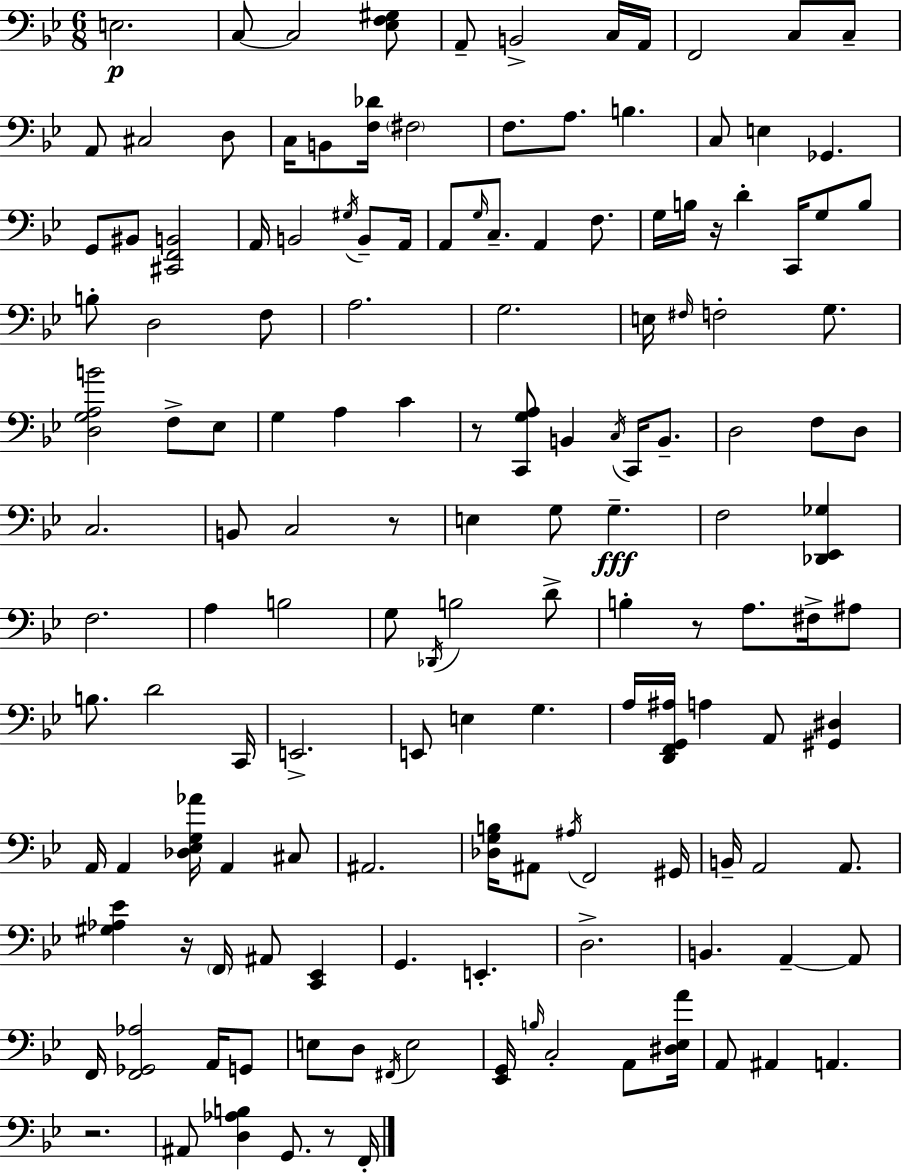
E3/h. C3/e C3/h [Eb3,F3,G#3]/e A2/e B2/h C3/s A2/s F2/h C3/e C3/e A2/e C#3/h D3/e C3/s B2/e [F3,Db4]/s F#3/h F3/e. A3/e. B3/q. C3/e E3/q Gb2/q. G2/e B#2/e [C#2,F2,B2]/h A2/s B2/h {G#3/s} B2/e A2/s A2/e {G3/s} C3/e. A2/q F3/e. G3/s B3/s R/s D4/q C2/s G3/e B3/e B3/e D3/h F3/e A3/h. G3/h. E3/s {F#3/s} F3/h G3/e. [D3,G3,A3,B4]/h F3/e Eb3/e G3/q A3/q C4/q R/e [C2,G3,A3]/e B2/q {C3/s} C2/s B2/e. D3/h F3/e D3/e C3/h. B2/e C3/h R/e E3/q G3/e G3/q. F3/h [Db2,Eb2,Gb3]/q F3/h. A3/q B3/h G3/e {Db2/s} B3/h D4/e B3/q R/e A3/e. F#3/s A#3/e B3/e. D4/h C2/s E2/h. E2/e E3/q G3/q. A3/s [D2,F2,G2,A#3]/s A3/q A2/e [G#2,D#3]/q A2/s A2/q [Db3,Eb3,G3,Ab4]/s A2/q C#3/e A#2/h. [Db3,G3,B3]/s A#2/e {A#3/s} F2/h G#2/s B2/s A2/h A2/e. [G#3,Ab3,Eb4]/q R/s F2/s A#2/e [C2,Eb2]/q G2/q. E2/q. D3/h. B2/q. A2/q A2/e F2/s [F2,Gb2,Ab3]/h A2/s G2/e E3/e D3/e {F#2/s} E3/h [Eb2,G2]/s {B3/s} C3/h A2/e [D#3,Eb3,A4]/s A2/e A#2/q A2/q. R/h. A#2/e [D3,Ab3,B3]/q G2/e. R/e F2/s